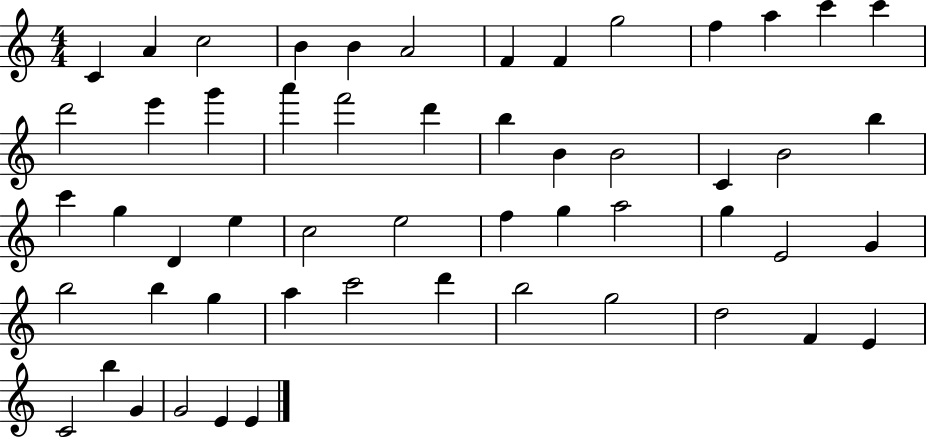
C4/q A4/q C5/h B4/q B4/q A4/h F4/q F4/q G5/h F5/q A5/q C6/q C6/q D6/h E6/q G6/q A6/q F6/h D6/q B5/q B4/q B4/h C4/q B4/h B5/q C6/q G5/q D4/q E5/q C5/h E5/h F5/q G5/q A5/h G5/q E4/h G4/q B5/h B5/q G5/q A5/q C6/h D6/q B5/h G5/h D5/h F4/q E4/q C4/h B5/q G4/q G4/h E4/q E4/q